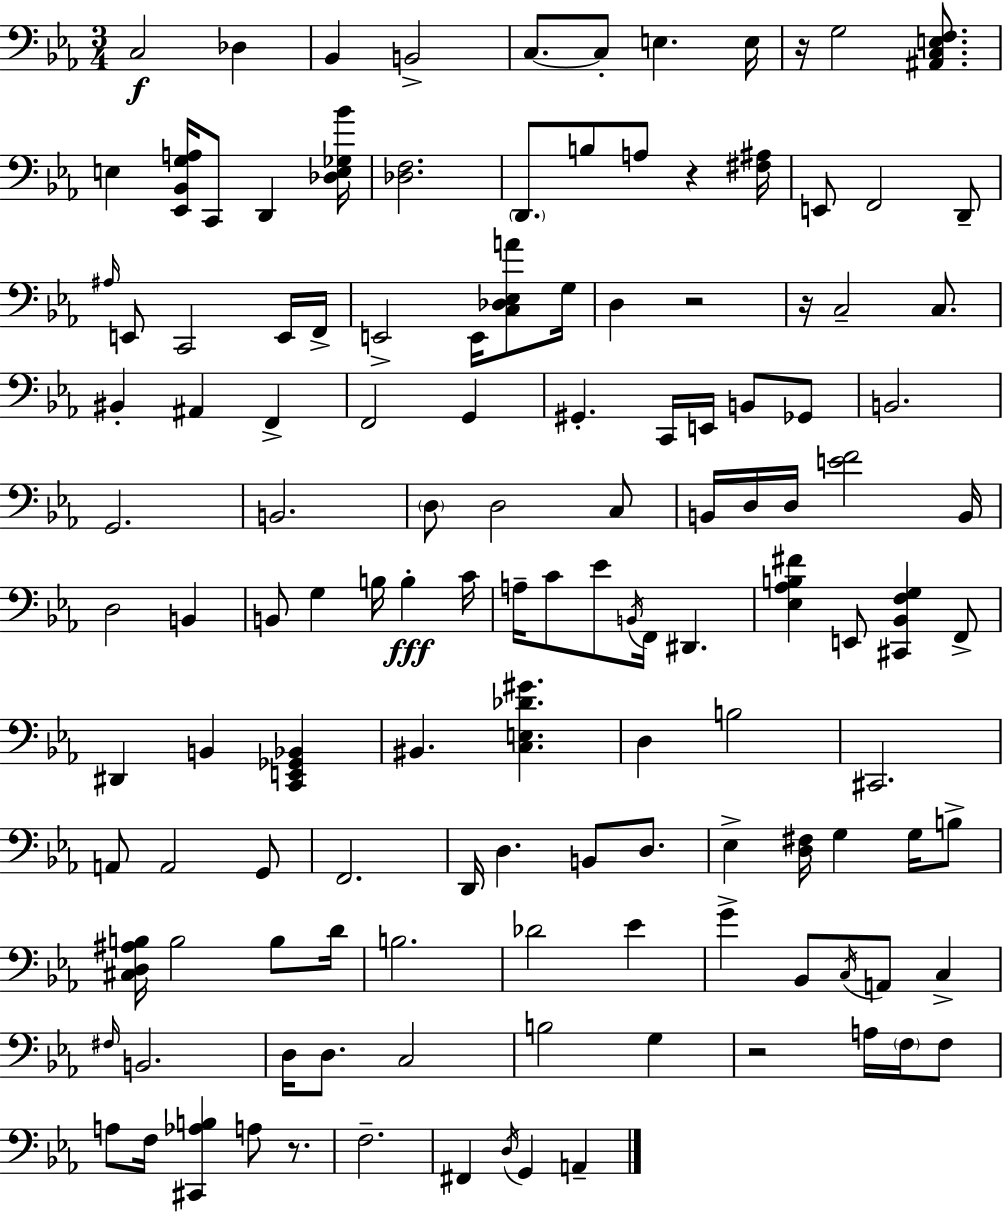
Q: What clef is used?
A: bass